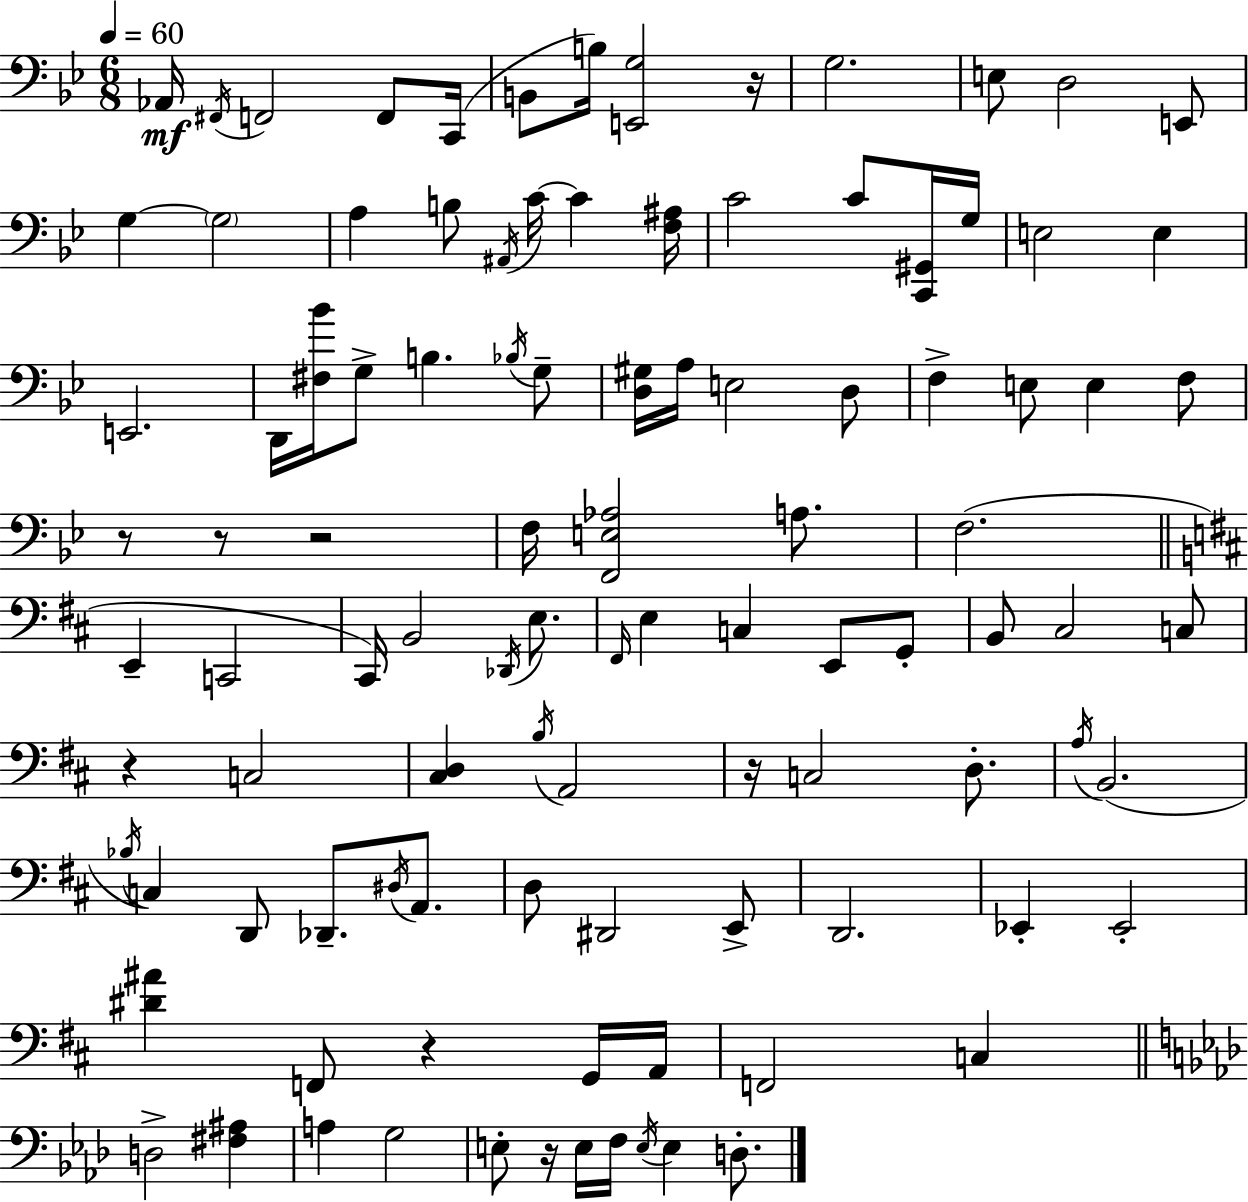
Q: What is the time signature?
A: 6/8